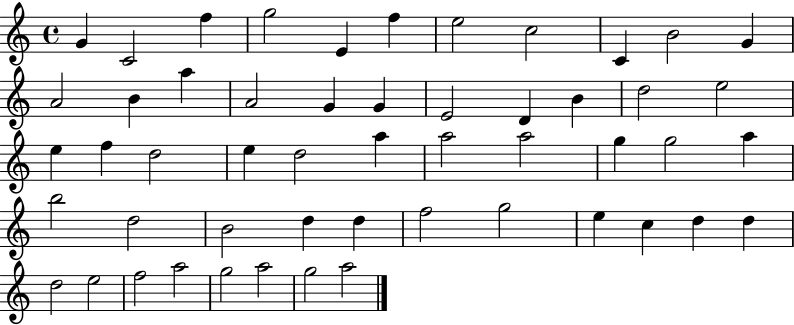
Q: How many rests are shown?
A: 0